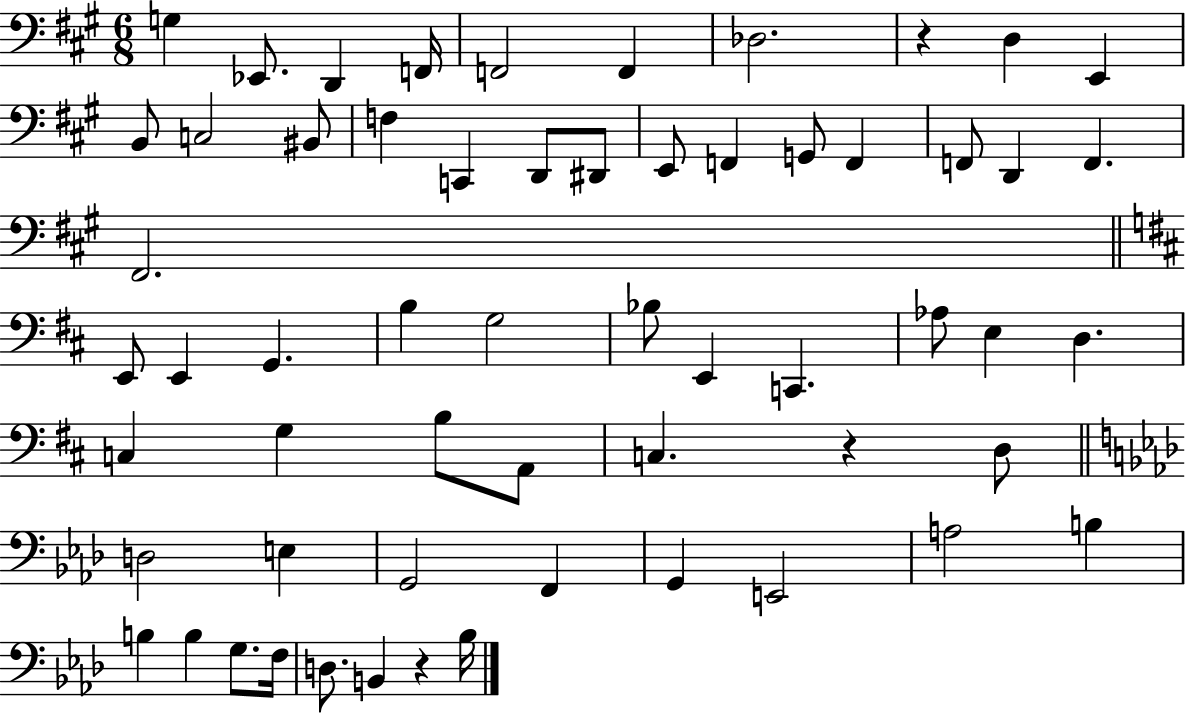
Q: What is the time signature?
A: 6/8